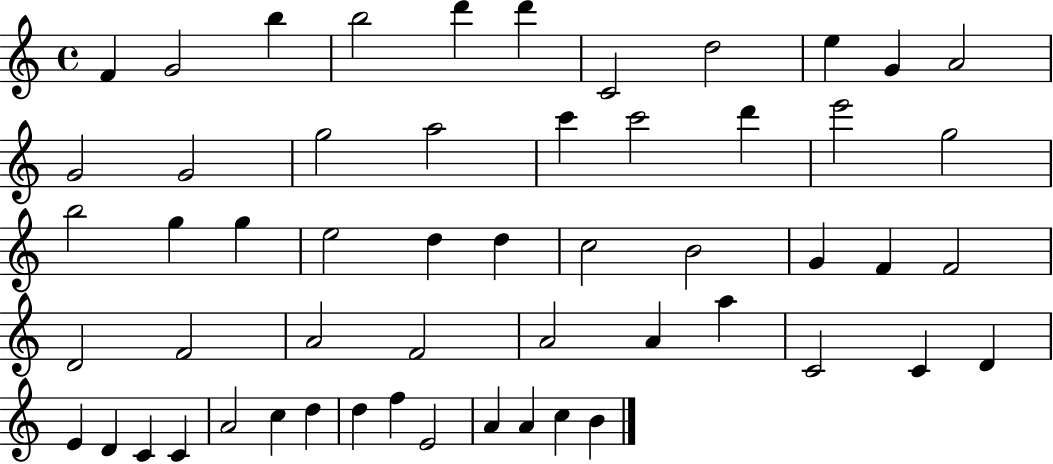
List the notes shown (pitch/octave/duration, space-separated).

F4/q G4/h B5/q B5/h D6/q D6/q C4/h D5/h E5/q G4/q A4/h G4/h G4/h G5/h A5/h C6/q C6/h D6/q E6/h G5/h B5/h G5/q G5/q E5/h D5/q D5/q C5/h B4/h G4/q F4/q F4/h D4/h F4/h A4/h F4/h A4/h A4/q A5/q C4/h C4/q D4/q E4/q D4/q C4/q C4/q A4/h C5/q D5/q D5/q F5/q E4/h A4/q A4/q C5/q B4/q